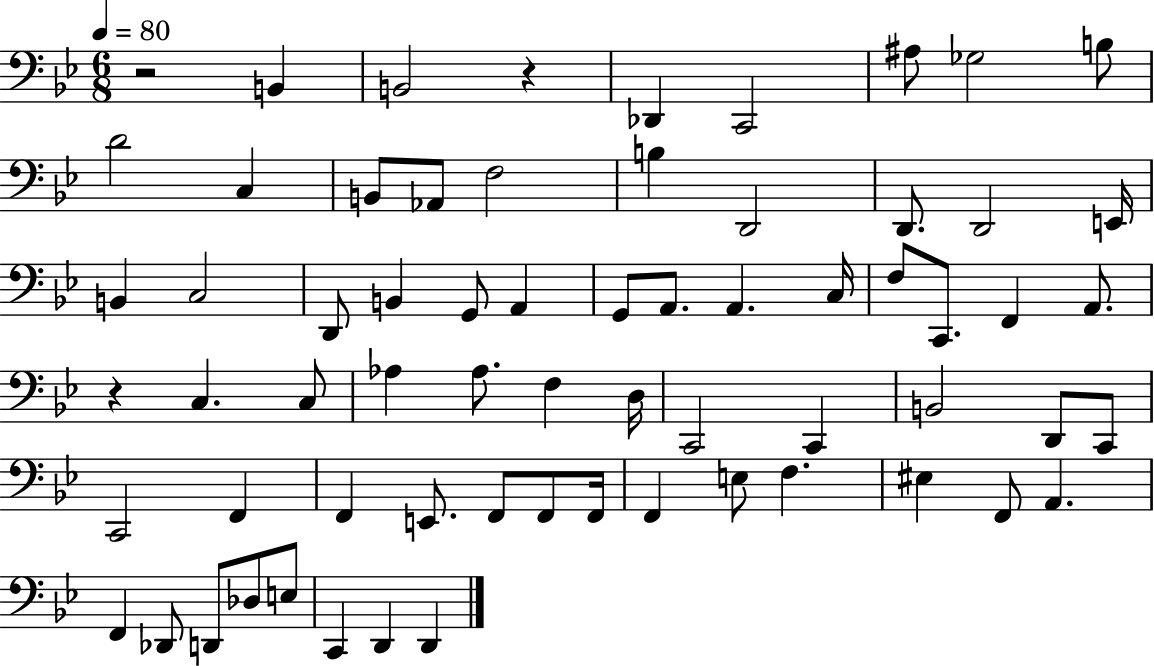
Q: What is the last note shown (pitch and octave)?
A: D2